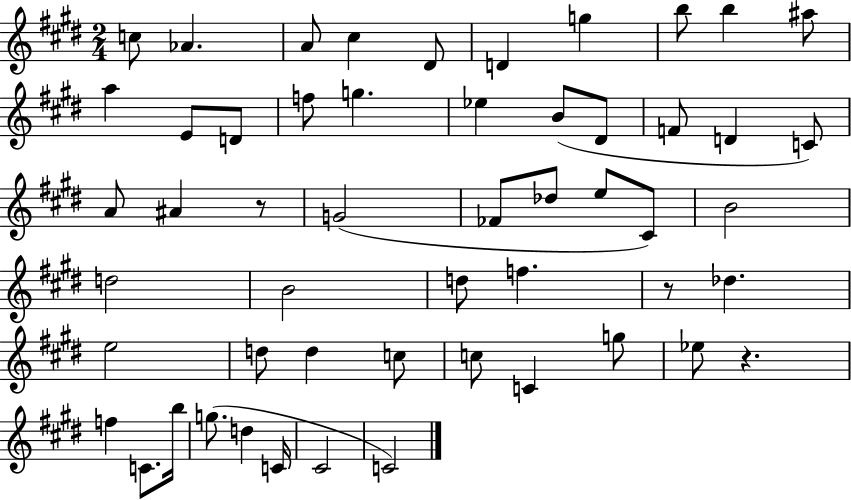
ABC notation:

X:1
T:
M:2/4
L:1/8
K:E
=c _A3 | A c2 D | =D2 =g2 | b b2 ^a |
a2 E =D | =f =g3 | _e2 (B D | =F =D2 =C) |
A ^A2 z | (=G4 | _F _d e C) | B4 |
=d4 | B4 | =d =f3 | z _d3 |
e4 | =d =d2 =c | =c =C2 =g | _e z3 |
=f2 =C3/2 b/2 | (=g3/2 =d2 =C/2 | C4 | =C4) |]